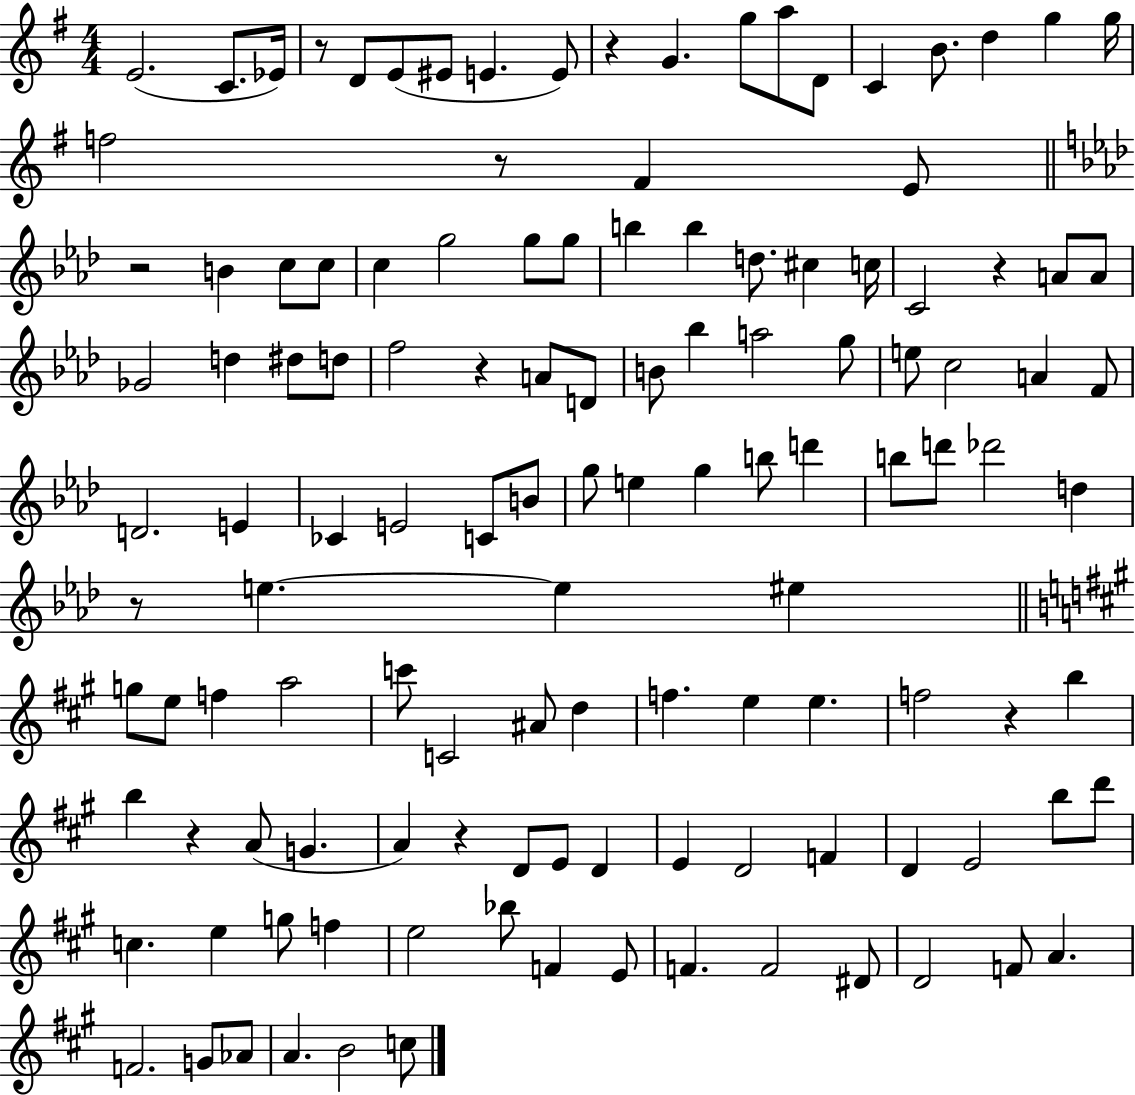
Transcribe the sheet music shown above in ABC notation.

X:1
T:
M:4/4
L:1/8
K:G
(E6 C3/2 _E/2) | z D (E ^E =E3 =E) | z2 G3 g a D | C2 B3/2 d2 g2 g/2 |
=f4 z ^F2 E ||
K:Ab
z4 =B2 c c | c2 g4 g g | =b2 =b2 =d3/2 ^c2 =c/2 | C4 z2 =A =A |
_G4 =d2 ^d =d | f4 z2 =A =D | =B _b2 =a4 g | =e c4 =A2 F |
=D6 =E2 | _C2 =E4 =C =B | g =e2 g2 =b =d'2 | =b =d' _d'4 =d2 |
z =e3- =e2 ^e2 ||
K:A
=g e =f2 a4 | =c' =C4 ^A d2 | =f3 e2 e3 | =f4 z2 b2 |
b2 z2 (A =G3 | A2) z2 D E D2 | E2 D4 =F2 | D2 E4 b d' |
=c3 e2 =g =f2 | e4 _b =F2 E | =F3 =F4 ^D | D4 =F A3 |
=F6 =G _A | A3 B4 =c |]